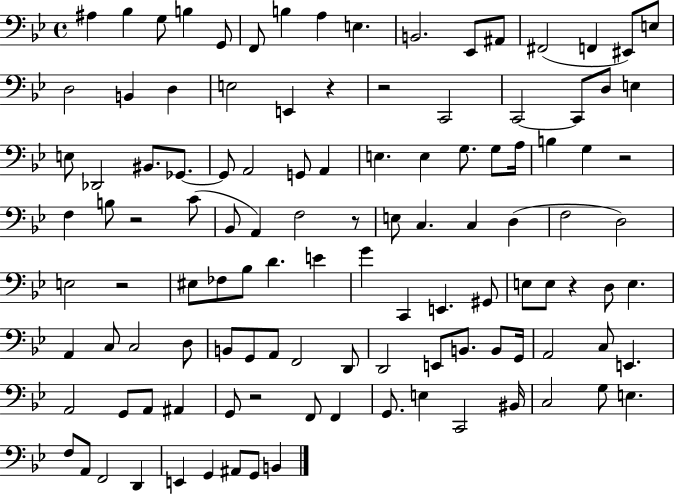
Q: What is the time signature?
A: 4/4